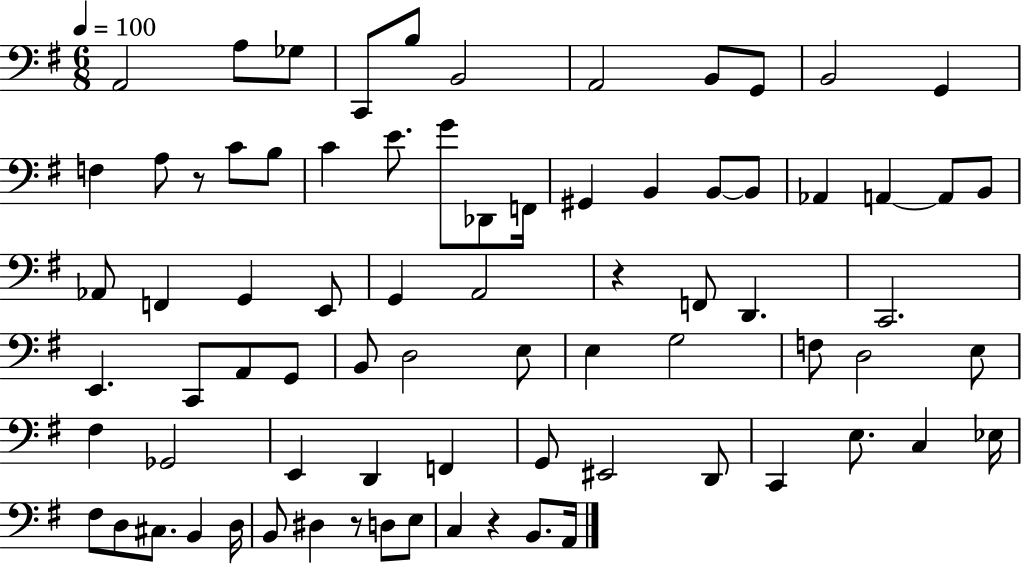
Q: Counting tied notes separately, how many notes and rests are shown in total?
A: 77